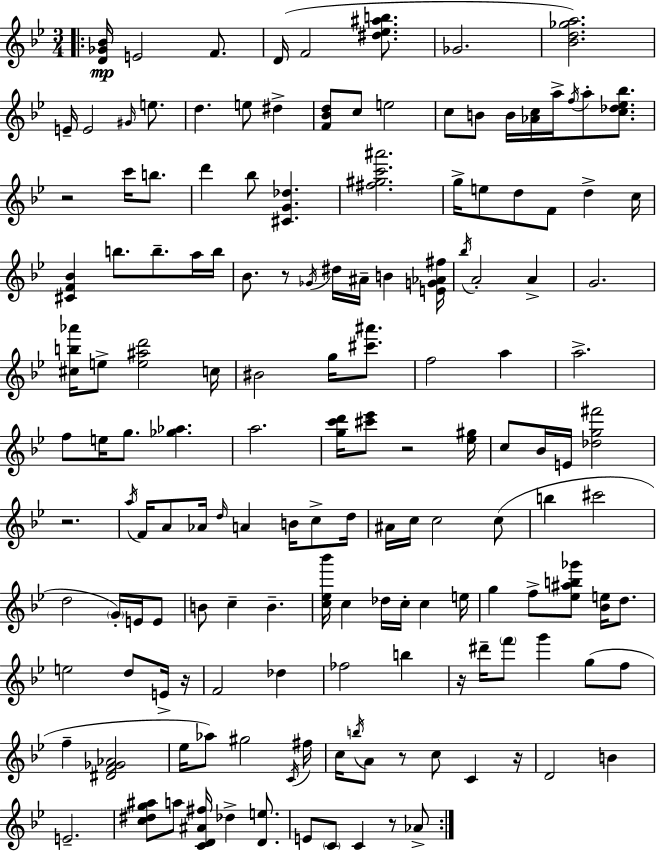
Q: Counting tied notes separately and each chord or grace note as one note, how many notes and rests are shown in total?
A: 153